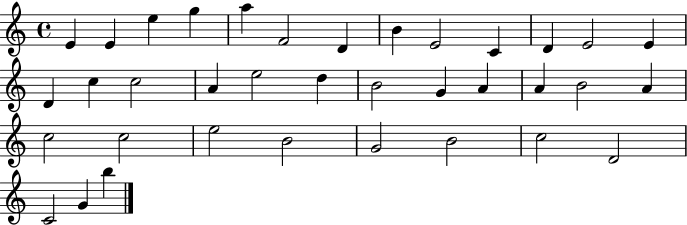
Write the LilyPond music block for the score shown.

{
  \clef treble
  \time 4/4
  \defaultTimeSignature
  \key c \major
  e'4 e'4 e''4 g''4 | a''4 f'2 d'4 | b'4 e'2 c'4 | d'4 e'2 e'4 | \break d'4 c''4 c''2 | a'4 e''2 d''4 | b'2 g'4 a'4 | a'4 b'2 a'4 | \break c''2 c''2 | e''2 b'2 | g'2 b'2 | c''2 d'2 | \break c'2 g'4 b''4 | \bar "|."
}